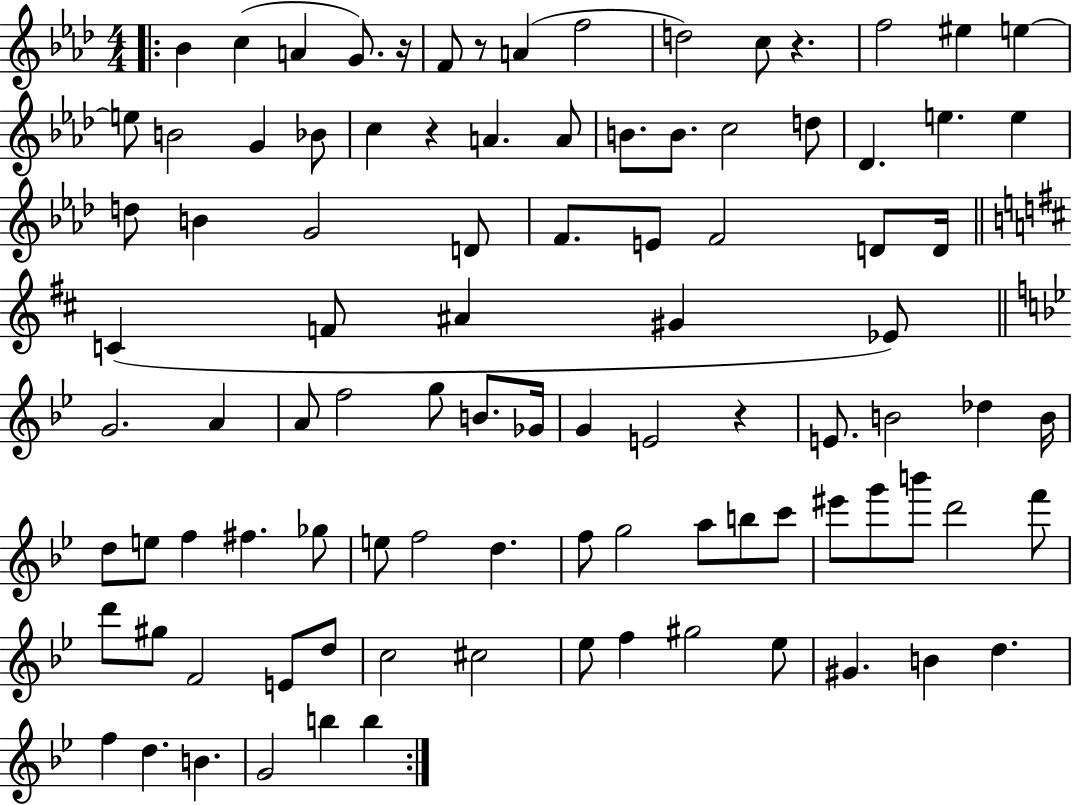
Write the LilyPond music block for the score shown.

{
  \clef treble
  \numericTimeSignature
  \time 4/4
  \key aes \major
  \repeat volta 2 { \bar ".|:" bes'4 c''4( a'4 g'8.) r16 | f'8 r8 a'4( f''2 | d''2) c''8 r4. | f''2 eis''4 e''4~ | \break e''8 b'2 g'4 bes'8 | c''4 r4 a'4. a'8 | b'8. b'8. c''2 d''8 | des'4. e''4. e''4 | \break d''8 b'4 g'2 d'8 | f'8. e'8 f'2 d'8 d'16 | \bar "||" \break \key d \major c'4( f'8 ais'4 gis'4 ees'8) | \bar "||" \break \key g \minor g'2. a'4 | a'8 f''2 g''8 b'8. ges'16 | g'4 e'2 r4 | e'8. b'2 des''4 b'16 | \break d''8 e''8 f''4 fis''4. ges''8 | e''8 f''2 d''4. | f''8 g''2 a''8 b''8 c'''8 | eis'''8 g'''8 b'''8 d'''2 f'''8 | \break d'''8 gis''8 f'2 e'8 d''8 | c''2 cis''2 | ees''8 f''4 gis''2 ees''8 | gis'4. b'4 d''4. | \break f''4 d''4. b'4. | g'2 b''4 b''4 | }
}